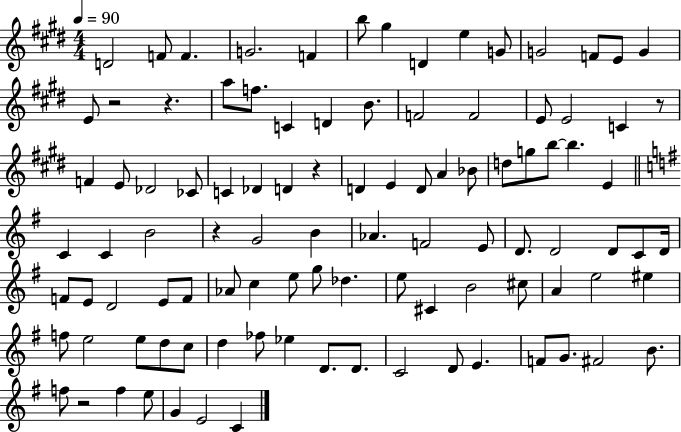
{
  \clef treble
  \numericTimeSignature
  \time 4/4
  \key e \major
  \tempo 4 = 90
  d'2 f'8 f'4. | g'2. f'4 | b''8 gis''4 d'4 e''4 g'8 | g'2 f'8 e'8 g'4 | \break e'8 r2 r4. | a''8 f''8. c'4 d'4 b'8. | f'2 f'2 | e'8 e'2 c'4 r8 | \break f'4 e'8 des'2 ces'8 | c'4 des'4 d'4 r4 | d'4 e'4 d'8 a'4 bes'8 | d''8 g''8 b''8~ b''4. e'4 | \break \bar "||" \break \key g \major c'4 c'4 b'2 | r4 g'2 b'4 | aes'4. f'2 e'8 | d'8. d'2 d'8 c'8 d'16 | \break f'8 e'8 d'2 e'8 f'8 | aes'8 c''4 e''8 g''8 des''4. | e''8 cis'4 b'2 cis''8 | a'4 e''2 eis''4 | \break f''8 e''2 e''8 d''8 c''8 | d''4 fes''8 ees''4 d'8. d'8. | c'2 d'8 e'4. | f'8 g'8. fis'2 b'8. | \break f''8 r2 f''4 e''8 | g'4 e'2 c'4 | \bar "|."
}